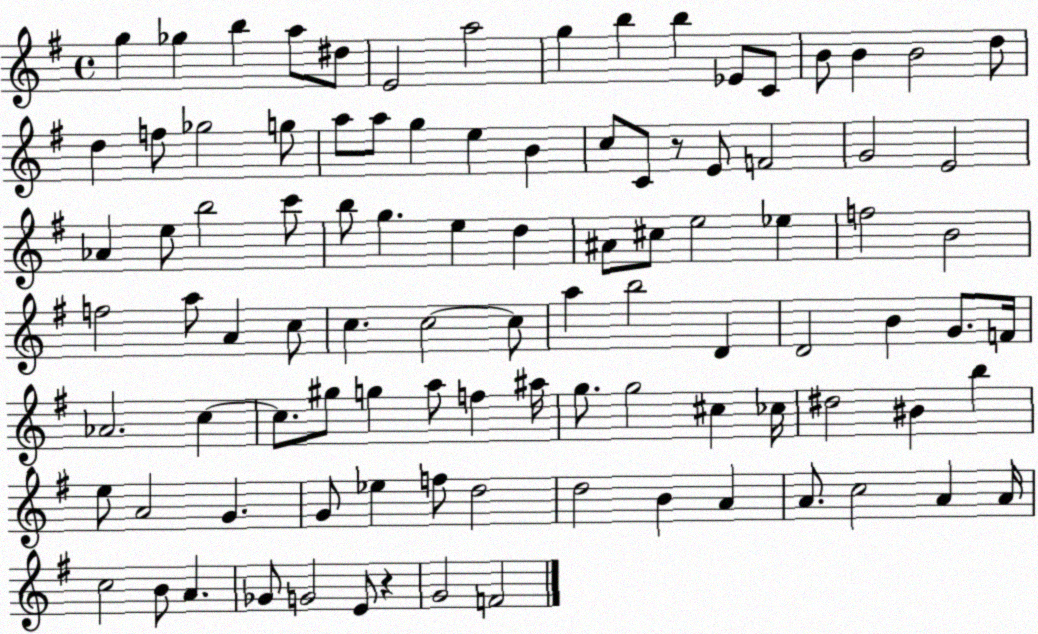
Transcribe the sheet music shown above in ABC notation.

X:1
T:
M:C
L:1/8
K:G
g2 _g2 b2 a ^d | E4 a4 | g2 b2 b2 _E C | B B2 B4 d |
d2 =f _g4 =g | a a g2 e2 B2 | c C z E =F4 | G4 E4 |
_A2 e b4 c' | b g3 e2 d2 | ^A ^c e4 _e2 | =f4 B4 |
=f4 a A2 c | c3 c4- c | a2 b4 D2 | D4 B2 G3/2 =F/2 |
_A6 c2- | c3/2 ^g =g2 a =f2 ^a/2 | g3/2 g4 ^c2 _c/2 | ^d4 ^B2 =b2 |
e A4 G3 | G _e2 =f d4 | d4 B2 A2 | A3/2 c4 A2 A/2 |
c4 B A3 | _G =G4 E z2 | G4 =F4 |]